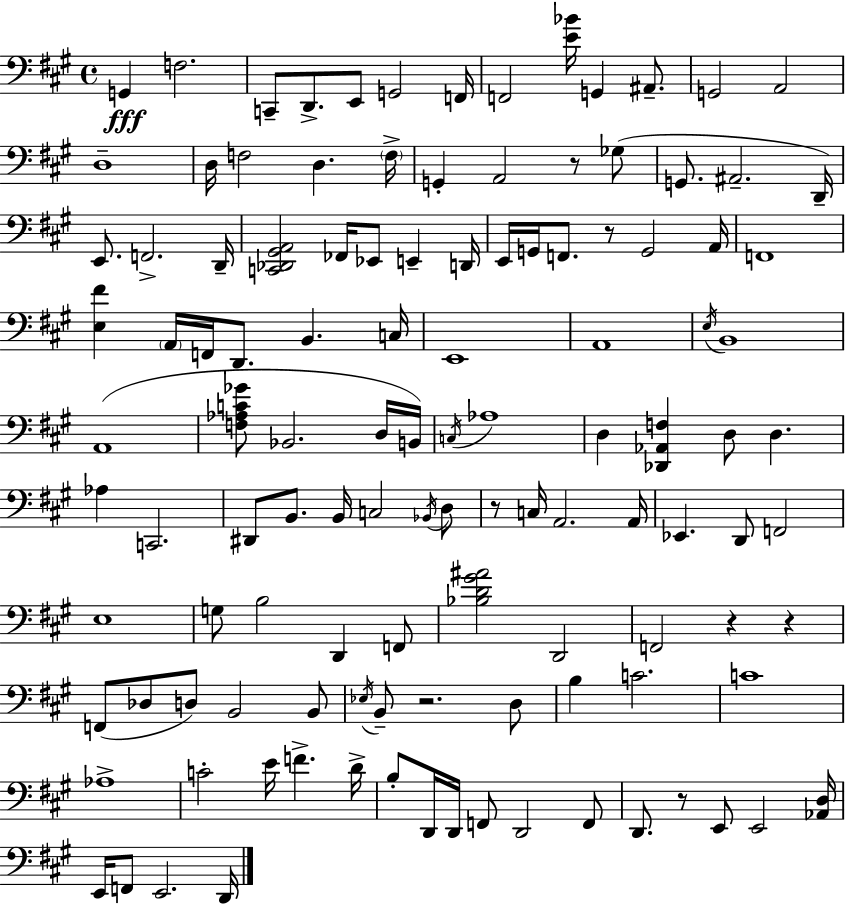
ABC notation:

X:1
T:
M:C
L:1/8
K:A clef=bass
!fff!=G,,2 =F,6 | !tenuto!=C,, !accent!D,,3/2 E,, =G,,4 =F,,/2 | =F,,4 [E_B]/2 =G,,2 !tenuto!^A,,3/2 | =G,,4 A,,4 |
!tenuto!D,8 | D,/2 =F,4 D,3 !accent!=F,/2 | .=G,,2 A,,4 z (_G, | =G,,3/2 !tenuto!^A,,6 !tenuto!D,,/2) |
E,,3/2 !accent!=F,,6 !tenuto!D,,/2 | [=C,,_D,,G,,A,,]4 _F,,/2 _E,, !tenuto!=E,,2 =D,,/2 | E,,/2 =G,,/2 =F,,3/2 z =G,,4 A,,/2 | =F,,8 |
[E,F]2 A,,/2 =F,,/2 D,,3/2 B,,3 =C,/2 | E,,8 | A,,8 | {/E,/2} B,,8 |
(A,,8 | [=F,_A,=C_G] _B,,6 D,/2 =B,,/2) | {/=C,/2} _A,8 | D,2 [_D,,_A,,=F,]2 =D, =D,3 |
_A,2 =C,,6 | ^D,, B,,3/2 B,,/2 =C,4 {/_B,,/2} =D, | z =C,/2 A,,6 A,,/2 | _E,,3 D,, =F,,4 |
E,8 | =G, B,4 D,,2 =F,, | [_B,DG^A]4 D,,4 | =F,,4 z2 z2 |
(=F,, _D, =D,) B,,4 B,, | {/_E,/2} !tenuto!B,, z6 D, | B,2 =C6 | =C8 |
!accent!_A,8 | .=C4 E/2 !accent!=F3 !accent!D/2 | .B, D,,/2 D,,/2 =F,, D,,4 =F,, | D,,3/2 z E,, E,,4 [_A,,D,]/2 |
E,,/2 =F,, E,,6 D,,/2 |]